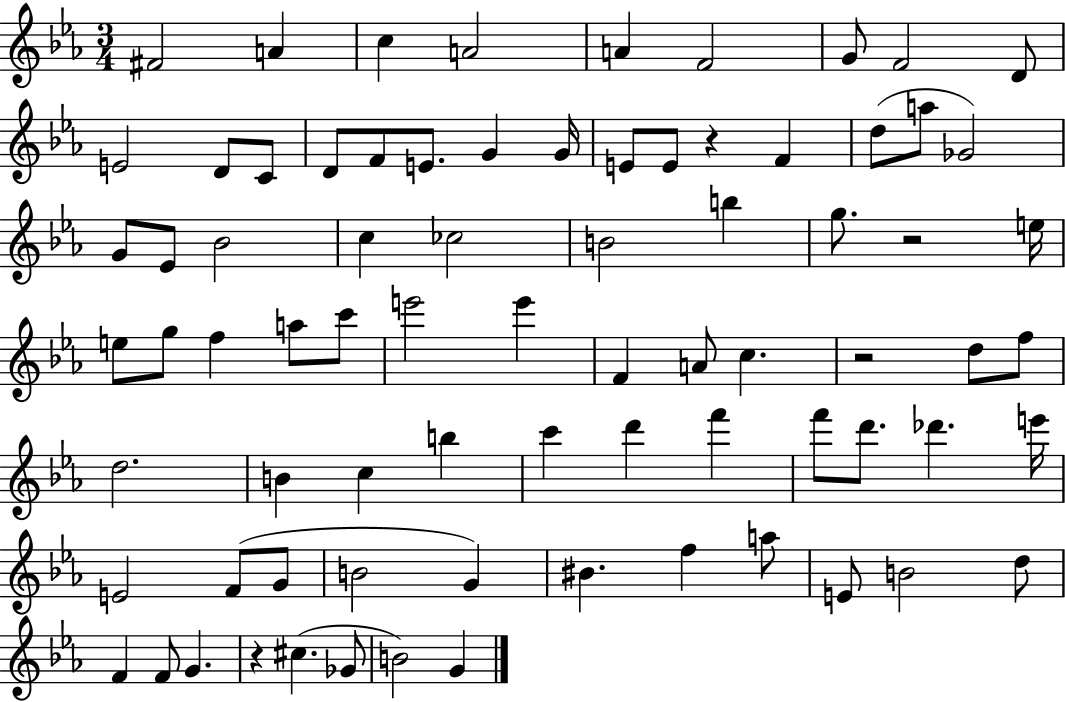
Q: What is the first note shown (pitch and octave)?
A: F#4